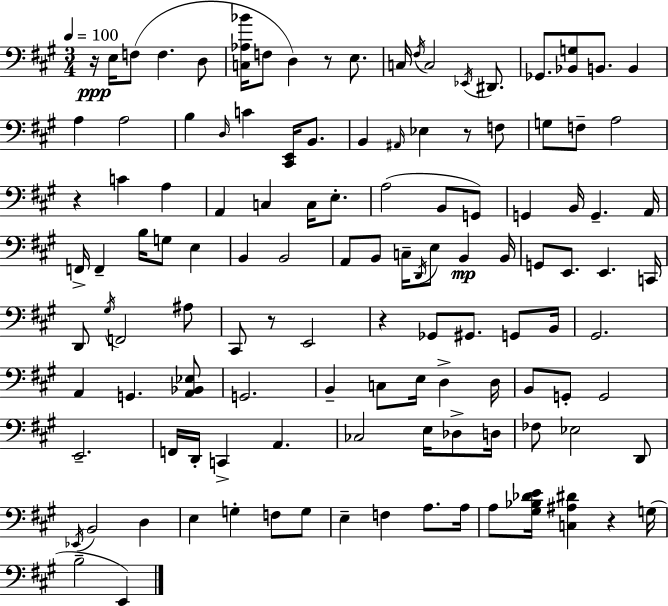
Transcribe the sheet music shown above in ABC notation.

X:1
T:
M:3/4
L:1/8
Q:1/4=100
K:A clef=bass
!ppp!z/2 E,/2 (=F, =F,3 D, | [=C,_A,_B]/2 =F, D,2) z E,3/2 | =C,/2 {/F,/2} =C,4 {/_E,,/2} ^D,,3/2 | _G,,3/2 [_B,,=G,] =B,,3/2 =B,,2 |
A,2 A,4 | B,2 {D,/2} =C2 [^C,,E,,]/2 B,,3/2 | B,,2 {^A,,/2} _E,2 z =F, | =G, !tenuto!=F, A,4 |
z2 =C2 A,2 | A,,2 =C,2 =C,/2 .E,3/2 | (A,4 B,, =G,,) | =G,,2 B,,/2 !tenuto!=G,,3 A,,/2 |
!accent!=F,,/2 !tenuto!=F,,2 B,/2 =G, E,2 | B,,2 B,,4 | A,, B,, !tenuto!=C,/2 {/D,,/2} E, !mp!B,,2 B,,/2 | =G,, E,,3/2 E,,3 =C,,/2 |
D,, {/G,/2} =F,,4 ^A, | C,, z E,,4 | z2 _G,, ^G,,3/2 =G,, B,,/2 | G,,6 |
A,,2 =G,,3 [A,,_B,,_E,] | =G,,6 | !tenuto!B,,2 =C, E,/2 !accent!D,2 D,/2 | B,, .=G,, =G,,4 |
!tenuto!E,,6 | =F,,/2 .D,,/2 !accent!=C,,2 A,,3 | _C,4 E,/2 !accent!_D, =D,/2 | _F, _E,4 D,, |
{/_E,,/2} B,,4 D,2 | E,2 .=G,2 =F, =G, | !tenuto!E,2 =F,2 A,3/2 A,/2 | A, [G,_B,_DE]/2 [=C,^A,^D]2 z2 (=G,/2 |
!tenuto!B,4 E,,2) |]